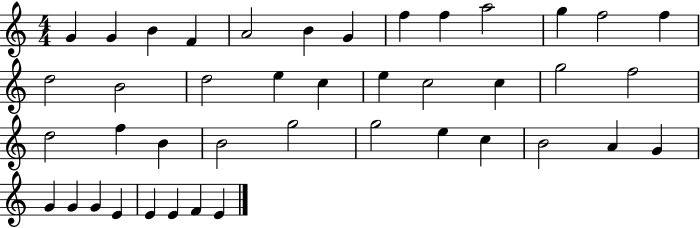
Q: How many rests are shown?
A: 0